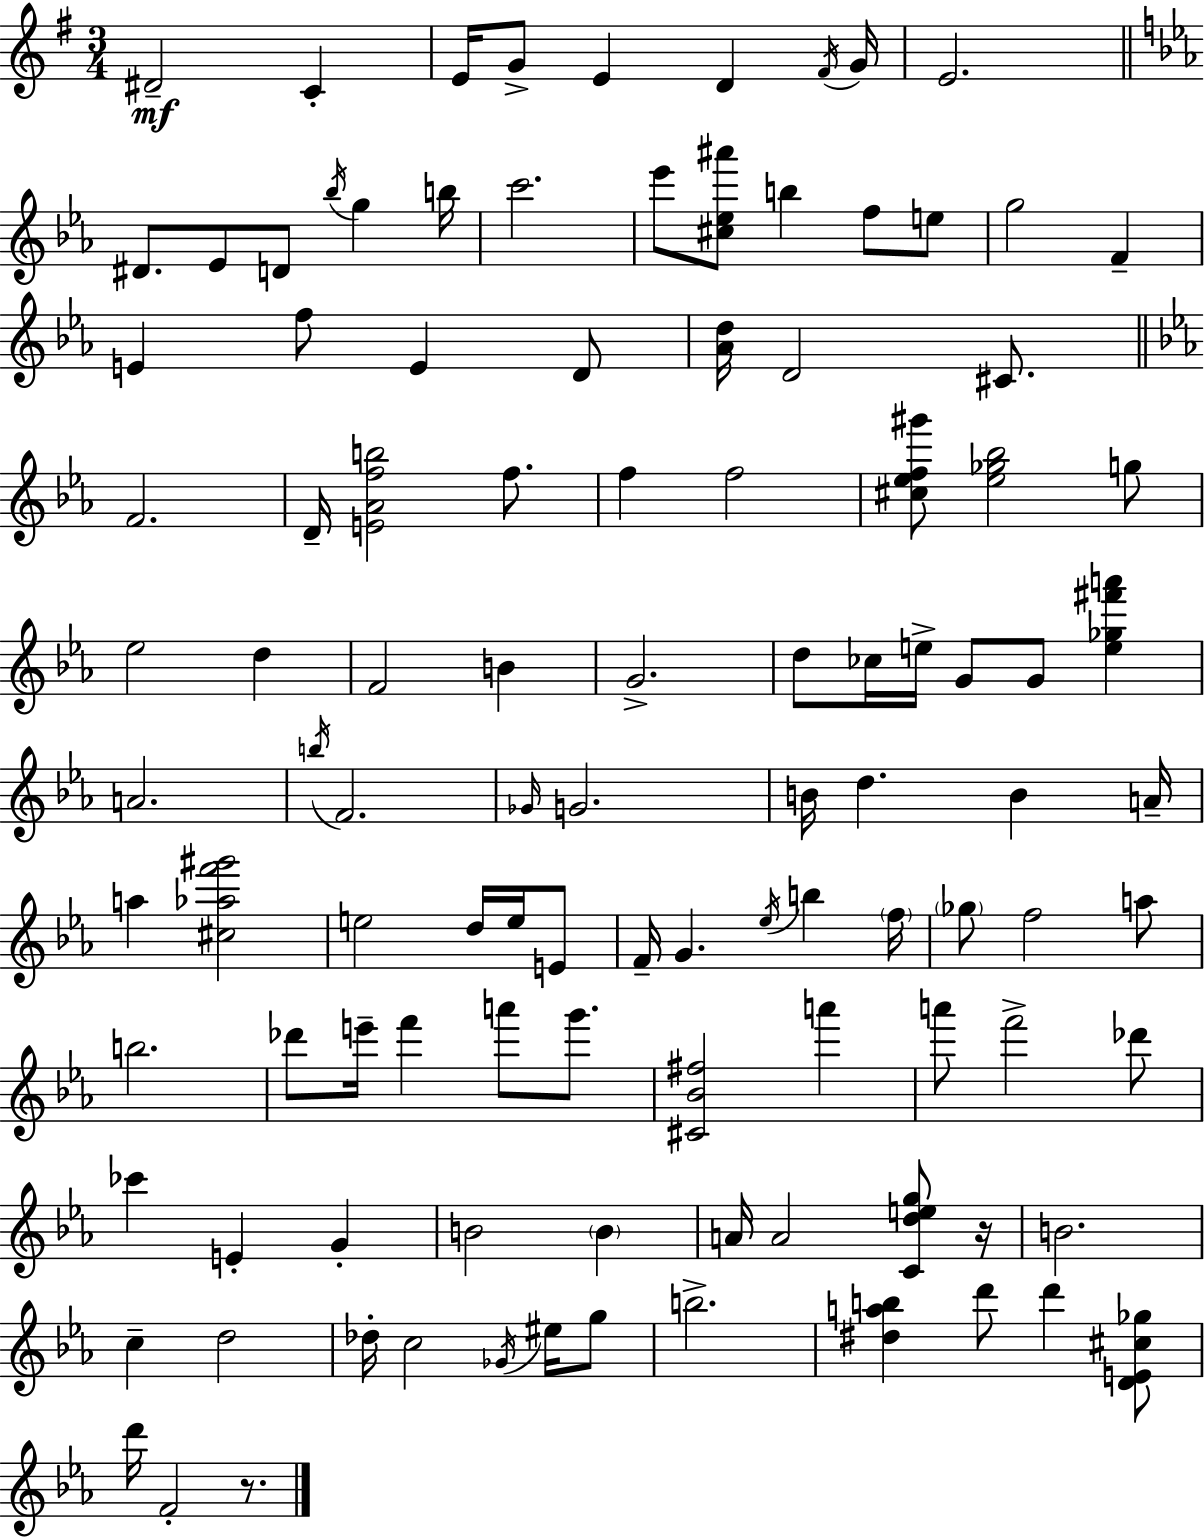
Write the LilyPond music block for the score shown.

{
  \clef treble
  \numericTimeSignature
  \time 3/4
  \key e \minor
  dis'2--\mf c'4-. | e'16 g'8-> e'4 d'4 \acciaccatura { fis'16 } g'16 | e'2. | \bar "||" \break \key ees \major dis'8. ees'8 d'8 \acciaccatura { bes''16 } g''4 b''16 | c'''2. | ees'''8 <cis'' ees'' ais'''>8 b''4 f''8 e''8 | g''2 f'4-- | \break e'4 f''8 e'4 d'8 | <aes' d''>16 d'2 cis'8. | \bar "||" \break \key ees \major f'2. | d'16-- <e' aes' f'' b''>2 f''8. | f''4 f''2 | <cis'' ees'' f'' gis'''>8 <ees'' ges'' bes''>2 g''8 | \break ees''2 d''4 | f'2 b'4 | g'2.-> | d''8 ces''16 e''16-> g'8 g'8 <e'' ges'' fis''' a'''>4 | \break a'2. | \acciaccatura { b''16 } f'2. | \grace { ges'16 } g'2. | b'16 d''4. b'4 a'16-- | \break a''4 <cis'' aes'' f''' gis'''>2 | e''2 d''16 e''16 e'8 | f'16-- g'4. \acciaccatura { ees''16 } b''4 \parenthesize f''16 | \parenthesize ges''8 f''2 a''8 | \break b''2. | des'''8 e'''16-- f'''4 a'''8 g'''8. | <cis' bes' fis''>2 a'''4 | a'''8 f'''2-> des'''8 | \break ces'''4 e'4-. g'4-. | b'2 \parenthesize b'4 | a'16 a'2 <c' d'' e'' g''>8 r16 | b'2. | \break c''4-- d''2 | des''16-. c''2 \acciaccatura { ges'16 } eis''16 g''8 | b''2.-> | <dis'' a'' b''>4 d'''8 d'''4 <d' e' cis'' ges''>8 | \break d'''16 f'2-. r8. | \bar "|."
}